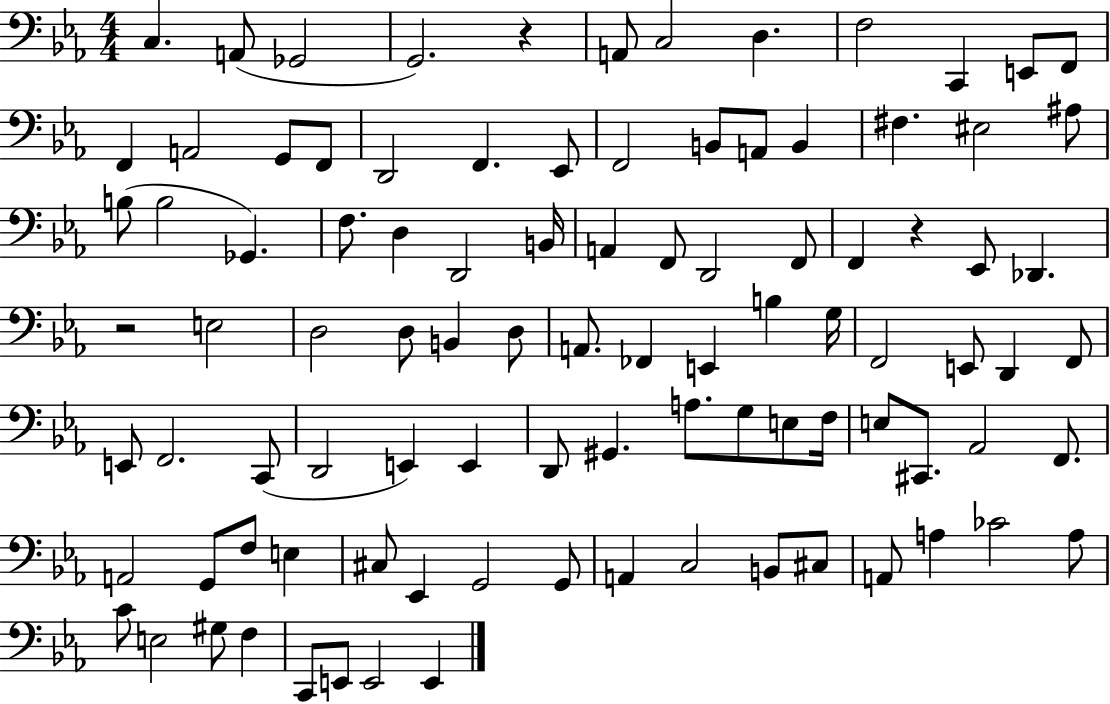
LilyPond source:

{
  \clef bass
  \numericTimeSignature
  \time 4/4
  \key ees \major
  c4. a,8( ges,2 | g,2.) r4 | a,8 c2 d4. | f2 c,4 e,8 f,8 | \break f,4 a,2 g,8 f,8 | d,2 f,4. ees,8 | f,2 b,8 a,8 b,4 | fis4. eis2 ais8 | \break b8( b2 ges,4.) | f8. d4 d,2 b,16 | a,4 f,8 d,2 f,8 | f,4 r4 ees,8 des,4. | \break r2 e2 | d2 d8 b,4 d8 | a,8. fes,4 e,4 b4 g16 | f,2 e,8 d,4 f,8 | \break e,8 f,2. c,8( | d,2 e,4) e,4 | d,8 gis,4. a8. g8 e8 f16 | e8 cis,8. aes,2 f,8. | \break a,2 g,8 f8 e4 | cis8 ees,4 g,2 g,8 | a,4 c2 b,8 cis8 | a,8 a4 ces'2 a8 | \break c'8 e2 gis8 f4 | c,8 e,8 e,2 e,4 | \bar "|."
}